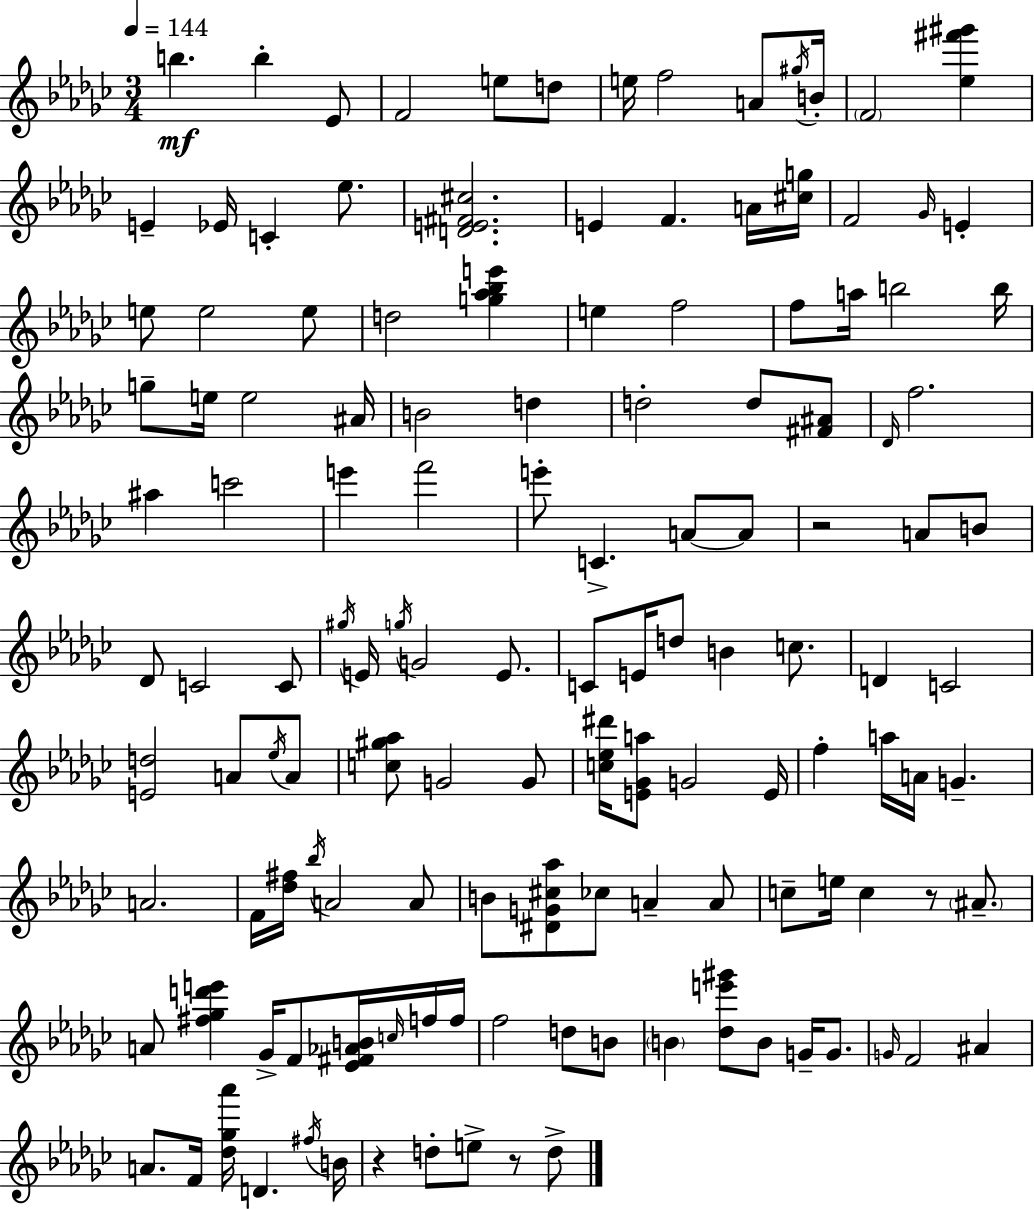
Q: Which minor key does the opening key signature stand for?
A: Eb minor